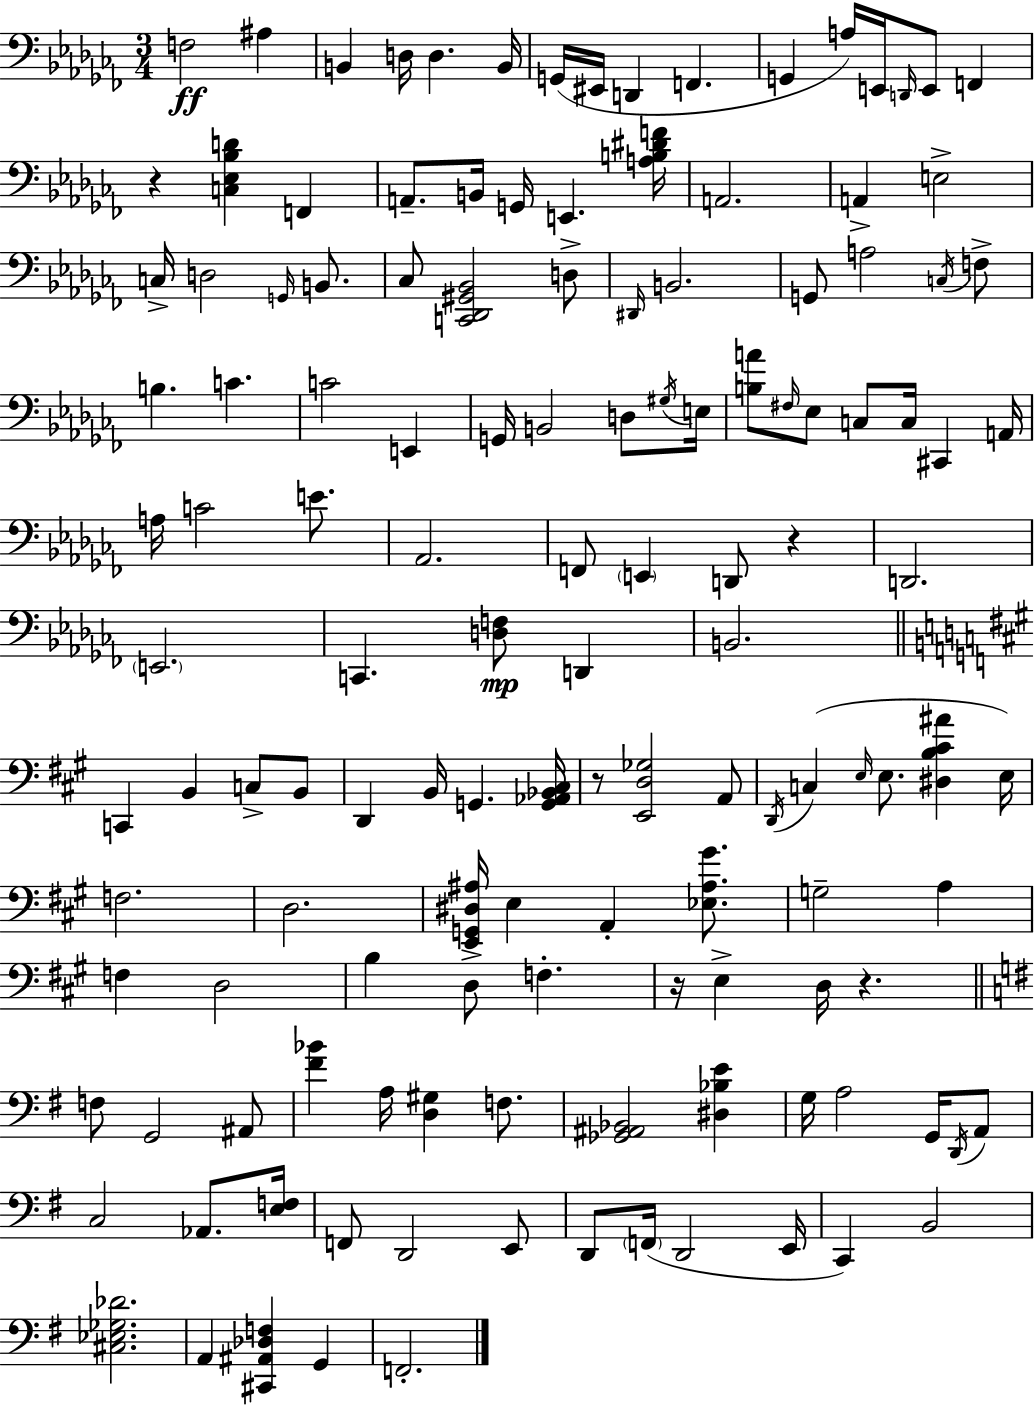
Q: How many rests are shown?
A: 5